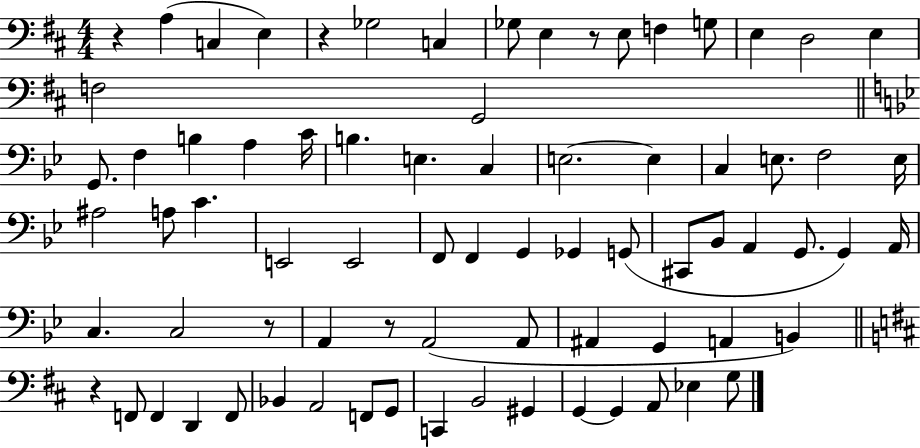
X:1
T:
M:4/4
L:1/8
K:D clef=bass
z2 (A,2 =C,2 E,2) | z2 _G,4 =C,2 | _G, E,2 z E, =F,2 =G, | E,2 D,4 E,2 |
=F,4 G,,4 ||
K:Bb clef=bass
G,,3/2 F,2 =B,2 A,2 C/2 | =B,3 =E,3 C,2 | =E,6- =E,2 | C,2 =E,3/2 F,4 =E,/2 |
^A,4 =A, C3 | =E,,4 =E,,4 | F,, F,,2 G,,2 _G,,2 (=G,, | ^C,, B,, A,,2 G,,3/2 G,,2) A,,/2 |
C,3 C,4 z | A,,2 z (A,,4 A,, | ^A,,2 G,,2 =A,,2 =B,,2) ||
K:D clef=bass
z2 =F,, =F,,2 D,,2 =F,, | _B,,2 A,,4 =F,, G,, | =C,,2 B,,4 ^G,,2 | G,,2- G,,2 A,, _E,2 G, |]